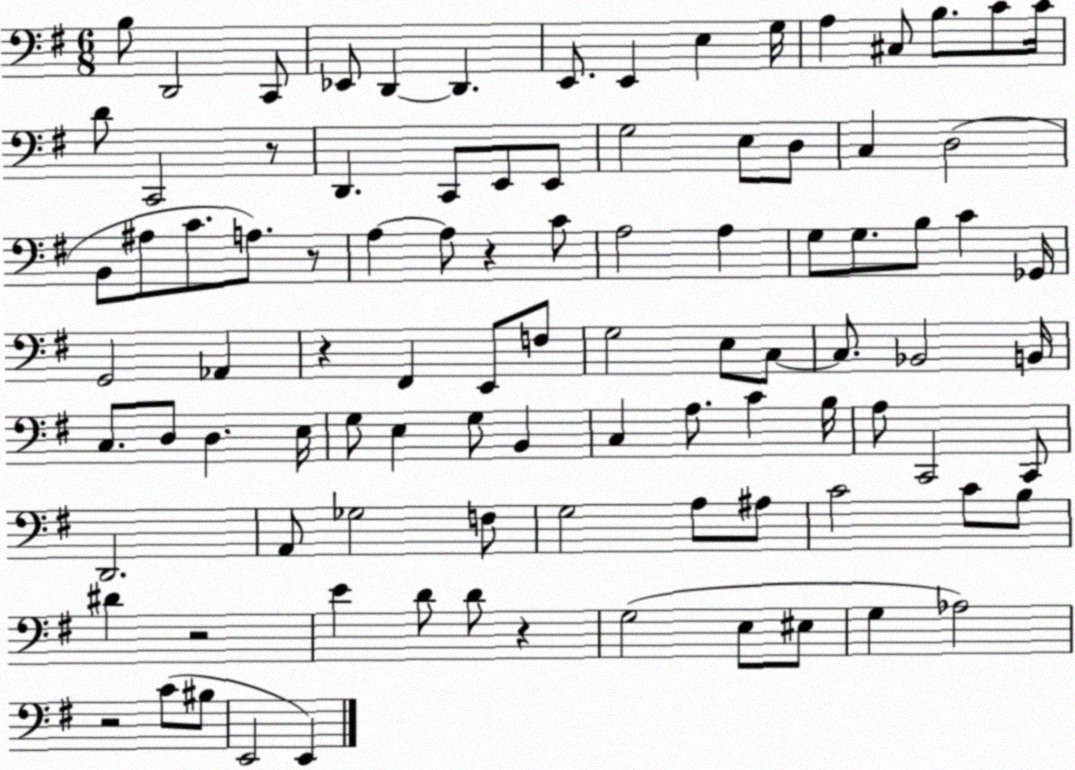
X:1
T:
M:6/8
L:1/8
K:G clef=bass
B, D,,4 C,, | _E,, D,,2- D,,3 | E,,3/2 E,,2 E,2 G,/2 | A,2 ^C, B,3/2 =C =C/2 |
D C,,4 z | D,,3 C,, E,, E,, | G,4 E, D, | C,2 (D,4 |
B,, ^A, C3/2 =A,3/2) z | A,2- A, z2 C | A,4 A,2 | G, G,3/2 B, C2 _G,,/2 |
G,,4 _A,,2 | z2 F,,2 E,, =F, | G,4 E, C,- | C,3/2 _B,,4 =B,,/2 |
C,3/2 D, D,3 E,/2 | G, E,2 G, B,,2 | C,2 A,3/2 C2 B,/2 | A, C,,4 C,, |
D,,6 | A,, _G,4 =F, | G,4 A, ^A, | C4 C B, |
^D2 z4 | E2 D D z2 | (G,4 E, ^E, | G,2 _A,4) |
z4 (C ^B, | E,,4 E,,2) |]